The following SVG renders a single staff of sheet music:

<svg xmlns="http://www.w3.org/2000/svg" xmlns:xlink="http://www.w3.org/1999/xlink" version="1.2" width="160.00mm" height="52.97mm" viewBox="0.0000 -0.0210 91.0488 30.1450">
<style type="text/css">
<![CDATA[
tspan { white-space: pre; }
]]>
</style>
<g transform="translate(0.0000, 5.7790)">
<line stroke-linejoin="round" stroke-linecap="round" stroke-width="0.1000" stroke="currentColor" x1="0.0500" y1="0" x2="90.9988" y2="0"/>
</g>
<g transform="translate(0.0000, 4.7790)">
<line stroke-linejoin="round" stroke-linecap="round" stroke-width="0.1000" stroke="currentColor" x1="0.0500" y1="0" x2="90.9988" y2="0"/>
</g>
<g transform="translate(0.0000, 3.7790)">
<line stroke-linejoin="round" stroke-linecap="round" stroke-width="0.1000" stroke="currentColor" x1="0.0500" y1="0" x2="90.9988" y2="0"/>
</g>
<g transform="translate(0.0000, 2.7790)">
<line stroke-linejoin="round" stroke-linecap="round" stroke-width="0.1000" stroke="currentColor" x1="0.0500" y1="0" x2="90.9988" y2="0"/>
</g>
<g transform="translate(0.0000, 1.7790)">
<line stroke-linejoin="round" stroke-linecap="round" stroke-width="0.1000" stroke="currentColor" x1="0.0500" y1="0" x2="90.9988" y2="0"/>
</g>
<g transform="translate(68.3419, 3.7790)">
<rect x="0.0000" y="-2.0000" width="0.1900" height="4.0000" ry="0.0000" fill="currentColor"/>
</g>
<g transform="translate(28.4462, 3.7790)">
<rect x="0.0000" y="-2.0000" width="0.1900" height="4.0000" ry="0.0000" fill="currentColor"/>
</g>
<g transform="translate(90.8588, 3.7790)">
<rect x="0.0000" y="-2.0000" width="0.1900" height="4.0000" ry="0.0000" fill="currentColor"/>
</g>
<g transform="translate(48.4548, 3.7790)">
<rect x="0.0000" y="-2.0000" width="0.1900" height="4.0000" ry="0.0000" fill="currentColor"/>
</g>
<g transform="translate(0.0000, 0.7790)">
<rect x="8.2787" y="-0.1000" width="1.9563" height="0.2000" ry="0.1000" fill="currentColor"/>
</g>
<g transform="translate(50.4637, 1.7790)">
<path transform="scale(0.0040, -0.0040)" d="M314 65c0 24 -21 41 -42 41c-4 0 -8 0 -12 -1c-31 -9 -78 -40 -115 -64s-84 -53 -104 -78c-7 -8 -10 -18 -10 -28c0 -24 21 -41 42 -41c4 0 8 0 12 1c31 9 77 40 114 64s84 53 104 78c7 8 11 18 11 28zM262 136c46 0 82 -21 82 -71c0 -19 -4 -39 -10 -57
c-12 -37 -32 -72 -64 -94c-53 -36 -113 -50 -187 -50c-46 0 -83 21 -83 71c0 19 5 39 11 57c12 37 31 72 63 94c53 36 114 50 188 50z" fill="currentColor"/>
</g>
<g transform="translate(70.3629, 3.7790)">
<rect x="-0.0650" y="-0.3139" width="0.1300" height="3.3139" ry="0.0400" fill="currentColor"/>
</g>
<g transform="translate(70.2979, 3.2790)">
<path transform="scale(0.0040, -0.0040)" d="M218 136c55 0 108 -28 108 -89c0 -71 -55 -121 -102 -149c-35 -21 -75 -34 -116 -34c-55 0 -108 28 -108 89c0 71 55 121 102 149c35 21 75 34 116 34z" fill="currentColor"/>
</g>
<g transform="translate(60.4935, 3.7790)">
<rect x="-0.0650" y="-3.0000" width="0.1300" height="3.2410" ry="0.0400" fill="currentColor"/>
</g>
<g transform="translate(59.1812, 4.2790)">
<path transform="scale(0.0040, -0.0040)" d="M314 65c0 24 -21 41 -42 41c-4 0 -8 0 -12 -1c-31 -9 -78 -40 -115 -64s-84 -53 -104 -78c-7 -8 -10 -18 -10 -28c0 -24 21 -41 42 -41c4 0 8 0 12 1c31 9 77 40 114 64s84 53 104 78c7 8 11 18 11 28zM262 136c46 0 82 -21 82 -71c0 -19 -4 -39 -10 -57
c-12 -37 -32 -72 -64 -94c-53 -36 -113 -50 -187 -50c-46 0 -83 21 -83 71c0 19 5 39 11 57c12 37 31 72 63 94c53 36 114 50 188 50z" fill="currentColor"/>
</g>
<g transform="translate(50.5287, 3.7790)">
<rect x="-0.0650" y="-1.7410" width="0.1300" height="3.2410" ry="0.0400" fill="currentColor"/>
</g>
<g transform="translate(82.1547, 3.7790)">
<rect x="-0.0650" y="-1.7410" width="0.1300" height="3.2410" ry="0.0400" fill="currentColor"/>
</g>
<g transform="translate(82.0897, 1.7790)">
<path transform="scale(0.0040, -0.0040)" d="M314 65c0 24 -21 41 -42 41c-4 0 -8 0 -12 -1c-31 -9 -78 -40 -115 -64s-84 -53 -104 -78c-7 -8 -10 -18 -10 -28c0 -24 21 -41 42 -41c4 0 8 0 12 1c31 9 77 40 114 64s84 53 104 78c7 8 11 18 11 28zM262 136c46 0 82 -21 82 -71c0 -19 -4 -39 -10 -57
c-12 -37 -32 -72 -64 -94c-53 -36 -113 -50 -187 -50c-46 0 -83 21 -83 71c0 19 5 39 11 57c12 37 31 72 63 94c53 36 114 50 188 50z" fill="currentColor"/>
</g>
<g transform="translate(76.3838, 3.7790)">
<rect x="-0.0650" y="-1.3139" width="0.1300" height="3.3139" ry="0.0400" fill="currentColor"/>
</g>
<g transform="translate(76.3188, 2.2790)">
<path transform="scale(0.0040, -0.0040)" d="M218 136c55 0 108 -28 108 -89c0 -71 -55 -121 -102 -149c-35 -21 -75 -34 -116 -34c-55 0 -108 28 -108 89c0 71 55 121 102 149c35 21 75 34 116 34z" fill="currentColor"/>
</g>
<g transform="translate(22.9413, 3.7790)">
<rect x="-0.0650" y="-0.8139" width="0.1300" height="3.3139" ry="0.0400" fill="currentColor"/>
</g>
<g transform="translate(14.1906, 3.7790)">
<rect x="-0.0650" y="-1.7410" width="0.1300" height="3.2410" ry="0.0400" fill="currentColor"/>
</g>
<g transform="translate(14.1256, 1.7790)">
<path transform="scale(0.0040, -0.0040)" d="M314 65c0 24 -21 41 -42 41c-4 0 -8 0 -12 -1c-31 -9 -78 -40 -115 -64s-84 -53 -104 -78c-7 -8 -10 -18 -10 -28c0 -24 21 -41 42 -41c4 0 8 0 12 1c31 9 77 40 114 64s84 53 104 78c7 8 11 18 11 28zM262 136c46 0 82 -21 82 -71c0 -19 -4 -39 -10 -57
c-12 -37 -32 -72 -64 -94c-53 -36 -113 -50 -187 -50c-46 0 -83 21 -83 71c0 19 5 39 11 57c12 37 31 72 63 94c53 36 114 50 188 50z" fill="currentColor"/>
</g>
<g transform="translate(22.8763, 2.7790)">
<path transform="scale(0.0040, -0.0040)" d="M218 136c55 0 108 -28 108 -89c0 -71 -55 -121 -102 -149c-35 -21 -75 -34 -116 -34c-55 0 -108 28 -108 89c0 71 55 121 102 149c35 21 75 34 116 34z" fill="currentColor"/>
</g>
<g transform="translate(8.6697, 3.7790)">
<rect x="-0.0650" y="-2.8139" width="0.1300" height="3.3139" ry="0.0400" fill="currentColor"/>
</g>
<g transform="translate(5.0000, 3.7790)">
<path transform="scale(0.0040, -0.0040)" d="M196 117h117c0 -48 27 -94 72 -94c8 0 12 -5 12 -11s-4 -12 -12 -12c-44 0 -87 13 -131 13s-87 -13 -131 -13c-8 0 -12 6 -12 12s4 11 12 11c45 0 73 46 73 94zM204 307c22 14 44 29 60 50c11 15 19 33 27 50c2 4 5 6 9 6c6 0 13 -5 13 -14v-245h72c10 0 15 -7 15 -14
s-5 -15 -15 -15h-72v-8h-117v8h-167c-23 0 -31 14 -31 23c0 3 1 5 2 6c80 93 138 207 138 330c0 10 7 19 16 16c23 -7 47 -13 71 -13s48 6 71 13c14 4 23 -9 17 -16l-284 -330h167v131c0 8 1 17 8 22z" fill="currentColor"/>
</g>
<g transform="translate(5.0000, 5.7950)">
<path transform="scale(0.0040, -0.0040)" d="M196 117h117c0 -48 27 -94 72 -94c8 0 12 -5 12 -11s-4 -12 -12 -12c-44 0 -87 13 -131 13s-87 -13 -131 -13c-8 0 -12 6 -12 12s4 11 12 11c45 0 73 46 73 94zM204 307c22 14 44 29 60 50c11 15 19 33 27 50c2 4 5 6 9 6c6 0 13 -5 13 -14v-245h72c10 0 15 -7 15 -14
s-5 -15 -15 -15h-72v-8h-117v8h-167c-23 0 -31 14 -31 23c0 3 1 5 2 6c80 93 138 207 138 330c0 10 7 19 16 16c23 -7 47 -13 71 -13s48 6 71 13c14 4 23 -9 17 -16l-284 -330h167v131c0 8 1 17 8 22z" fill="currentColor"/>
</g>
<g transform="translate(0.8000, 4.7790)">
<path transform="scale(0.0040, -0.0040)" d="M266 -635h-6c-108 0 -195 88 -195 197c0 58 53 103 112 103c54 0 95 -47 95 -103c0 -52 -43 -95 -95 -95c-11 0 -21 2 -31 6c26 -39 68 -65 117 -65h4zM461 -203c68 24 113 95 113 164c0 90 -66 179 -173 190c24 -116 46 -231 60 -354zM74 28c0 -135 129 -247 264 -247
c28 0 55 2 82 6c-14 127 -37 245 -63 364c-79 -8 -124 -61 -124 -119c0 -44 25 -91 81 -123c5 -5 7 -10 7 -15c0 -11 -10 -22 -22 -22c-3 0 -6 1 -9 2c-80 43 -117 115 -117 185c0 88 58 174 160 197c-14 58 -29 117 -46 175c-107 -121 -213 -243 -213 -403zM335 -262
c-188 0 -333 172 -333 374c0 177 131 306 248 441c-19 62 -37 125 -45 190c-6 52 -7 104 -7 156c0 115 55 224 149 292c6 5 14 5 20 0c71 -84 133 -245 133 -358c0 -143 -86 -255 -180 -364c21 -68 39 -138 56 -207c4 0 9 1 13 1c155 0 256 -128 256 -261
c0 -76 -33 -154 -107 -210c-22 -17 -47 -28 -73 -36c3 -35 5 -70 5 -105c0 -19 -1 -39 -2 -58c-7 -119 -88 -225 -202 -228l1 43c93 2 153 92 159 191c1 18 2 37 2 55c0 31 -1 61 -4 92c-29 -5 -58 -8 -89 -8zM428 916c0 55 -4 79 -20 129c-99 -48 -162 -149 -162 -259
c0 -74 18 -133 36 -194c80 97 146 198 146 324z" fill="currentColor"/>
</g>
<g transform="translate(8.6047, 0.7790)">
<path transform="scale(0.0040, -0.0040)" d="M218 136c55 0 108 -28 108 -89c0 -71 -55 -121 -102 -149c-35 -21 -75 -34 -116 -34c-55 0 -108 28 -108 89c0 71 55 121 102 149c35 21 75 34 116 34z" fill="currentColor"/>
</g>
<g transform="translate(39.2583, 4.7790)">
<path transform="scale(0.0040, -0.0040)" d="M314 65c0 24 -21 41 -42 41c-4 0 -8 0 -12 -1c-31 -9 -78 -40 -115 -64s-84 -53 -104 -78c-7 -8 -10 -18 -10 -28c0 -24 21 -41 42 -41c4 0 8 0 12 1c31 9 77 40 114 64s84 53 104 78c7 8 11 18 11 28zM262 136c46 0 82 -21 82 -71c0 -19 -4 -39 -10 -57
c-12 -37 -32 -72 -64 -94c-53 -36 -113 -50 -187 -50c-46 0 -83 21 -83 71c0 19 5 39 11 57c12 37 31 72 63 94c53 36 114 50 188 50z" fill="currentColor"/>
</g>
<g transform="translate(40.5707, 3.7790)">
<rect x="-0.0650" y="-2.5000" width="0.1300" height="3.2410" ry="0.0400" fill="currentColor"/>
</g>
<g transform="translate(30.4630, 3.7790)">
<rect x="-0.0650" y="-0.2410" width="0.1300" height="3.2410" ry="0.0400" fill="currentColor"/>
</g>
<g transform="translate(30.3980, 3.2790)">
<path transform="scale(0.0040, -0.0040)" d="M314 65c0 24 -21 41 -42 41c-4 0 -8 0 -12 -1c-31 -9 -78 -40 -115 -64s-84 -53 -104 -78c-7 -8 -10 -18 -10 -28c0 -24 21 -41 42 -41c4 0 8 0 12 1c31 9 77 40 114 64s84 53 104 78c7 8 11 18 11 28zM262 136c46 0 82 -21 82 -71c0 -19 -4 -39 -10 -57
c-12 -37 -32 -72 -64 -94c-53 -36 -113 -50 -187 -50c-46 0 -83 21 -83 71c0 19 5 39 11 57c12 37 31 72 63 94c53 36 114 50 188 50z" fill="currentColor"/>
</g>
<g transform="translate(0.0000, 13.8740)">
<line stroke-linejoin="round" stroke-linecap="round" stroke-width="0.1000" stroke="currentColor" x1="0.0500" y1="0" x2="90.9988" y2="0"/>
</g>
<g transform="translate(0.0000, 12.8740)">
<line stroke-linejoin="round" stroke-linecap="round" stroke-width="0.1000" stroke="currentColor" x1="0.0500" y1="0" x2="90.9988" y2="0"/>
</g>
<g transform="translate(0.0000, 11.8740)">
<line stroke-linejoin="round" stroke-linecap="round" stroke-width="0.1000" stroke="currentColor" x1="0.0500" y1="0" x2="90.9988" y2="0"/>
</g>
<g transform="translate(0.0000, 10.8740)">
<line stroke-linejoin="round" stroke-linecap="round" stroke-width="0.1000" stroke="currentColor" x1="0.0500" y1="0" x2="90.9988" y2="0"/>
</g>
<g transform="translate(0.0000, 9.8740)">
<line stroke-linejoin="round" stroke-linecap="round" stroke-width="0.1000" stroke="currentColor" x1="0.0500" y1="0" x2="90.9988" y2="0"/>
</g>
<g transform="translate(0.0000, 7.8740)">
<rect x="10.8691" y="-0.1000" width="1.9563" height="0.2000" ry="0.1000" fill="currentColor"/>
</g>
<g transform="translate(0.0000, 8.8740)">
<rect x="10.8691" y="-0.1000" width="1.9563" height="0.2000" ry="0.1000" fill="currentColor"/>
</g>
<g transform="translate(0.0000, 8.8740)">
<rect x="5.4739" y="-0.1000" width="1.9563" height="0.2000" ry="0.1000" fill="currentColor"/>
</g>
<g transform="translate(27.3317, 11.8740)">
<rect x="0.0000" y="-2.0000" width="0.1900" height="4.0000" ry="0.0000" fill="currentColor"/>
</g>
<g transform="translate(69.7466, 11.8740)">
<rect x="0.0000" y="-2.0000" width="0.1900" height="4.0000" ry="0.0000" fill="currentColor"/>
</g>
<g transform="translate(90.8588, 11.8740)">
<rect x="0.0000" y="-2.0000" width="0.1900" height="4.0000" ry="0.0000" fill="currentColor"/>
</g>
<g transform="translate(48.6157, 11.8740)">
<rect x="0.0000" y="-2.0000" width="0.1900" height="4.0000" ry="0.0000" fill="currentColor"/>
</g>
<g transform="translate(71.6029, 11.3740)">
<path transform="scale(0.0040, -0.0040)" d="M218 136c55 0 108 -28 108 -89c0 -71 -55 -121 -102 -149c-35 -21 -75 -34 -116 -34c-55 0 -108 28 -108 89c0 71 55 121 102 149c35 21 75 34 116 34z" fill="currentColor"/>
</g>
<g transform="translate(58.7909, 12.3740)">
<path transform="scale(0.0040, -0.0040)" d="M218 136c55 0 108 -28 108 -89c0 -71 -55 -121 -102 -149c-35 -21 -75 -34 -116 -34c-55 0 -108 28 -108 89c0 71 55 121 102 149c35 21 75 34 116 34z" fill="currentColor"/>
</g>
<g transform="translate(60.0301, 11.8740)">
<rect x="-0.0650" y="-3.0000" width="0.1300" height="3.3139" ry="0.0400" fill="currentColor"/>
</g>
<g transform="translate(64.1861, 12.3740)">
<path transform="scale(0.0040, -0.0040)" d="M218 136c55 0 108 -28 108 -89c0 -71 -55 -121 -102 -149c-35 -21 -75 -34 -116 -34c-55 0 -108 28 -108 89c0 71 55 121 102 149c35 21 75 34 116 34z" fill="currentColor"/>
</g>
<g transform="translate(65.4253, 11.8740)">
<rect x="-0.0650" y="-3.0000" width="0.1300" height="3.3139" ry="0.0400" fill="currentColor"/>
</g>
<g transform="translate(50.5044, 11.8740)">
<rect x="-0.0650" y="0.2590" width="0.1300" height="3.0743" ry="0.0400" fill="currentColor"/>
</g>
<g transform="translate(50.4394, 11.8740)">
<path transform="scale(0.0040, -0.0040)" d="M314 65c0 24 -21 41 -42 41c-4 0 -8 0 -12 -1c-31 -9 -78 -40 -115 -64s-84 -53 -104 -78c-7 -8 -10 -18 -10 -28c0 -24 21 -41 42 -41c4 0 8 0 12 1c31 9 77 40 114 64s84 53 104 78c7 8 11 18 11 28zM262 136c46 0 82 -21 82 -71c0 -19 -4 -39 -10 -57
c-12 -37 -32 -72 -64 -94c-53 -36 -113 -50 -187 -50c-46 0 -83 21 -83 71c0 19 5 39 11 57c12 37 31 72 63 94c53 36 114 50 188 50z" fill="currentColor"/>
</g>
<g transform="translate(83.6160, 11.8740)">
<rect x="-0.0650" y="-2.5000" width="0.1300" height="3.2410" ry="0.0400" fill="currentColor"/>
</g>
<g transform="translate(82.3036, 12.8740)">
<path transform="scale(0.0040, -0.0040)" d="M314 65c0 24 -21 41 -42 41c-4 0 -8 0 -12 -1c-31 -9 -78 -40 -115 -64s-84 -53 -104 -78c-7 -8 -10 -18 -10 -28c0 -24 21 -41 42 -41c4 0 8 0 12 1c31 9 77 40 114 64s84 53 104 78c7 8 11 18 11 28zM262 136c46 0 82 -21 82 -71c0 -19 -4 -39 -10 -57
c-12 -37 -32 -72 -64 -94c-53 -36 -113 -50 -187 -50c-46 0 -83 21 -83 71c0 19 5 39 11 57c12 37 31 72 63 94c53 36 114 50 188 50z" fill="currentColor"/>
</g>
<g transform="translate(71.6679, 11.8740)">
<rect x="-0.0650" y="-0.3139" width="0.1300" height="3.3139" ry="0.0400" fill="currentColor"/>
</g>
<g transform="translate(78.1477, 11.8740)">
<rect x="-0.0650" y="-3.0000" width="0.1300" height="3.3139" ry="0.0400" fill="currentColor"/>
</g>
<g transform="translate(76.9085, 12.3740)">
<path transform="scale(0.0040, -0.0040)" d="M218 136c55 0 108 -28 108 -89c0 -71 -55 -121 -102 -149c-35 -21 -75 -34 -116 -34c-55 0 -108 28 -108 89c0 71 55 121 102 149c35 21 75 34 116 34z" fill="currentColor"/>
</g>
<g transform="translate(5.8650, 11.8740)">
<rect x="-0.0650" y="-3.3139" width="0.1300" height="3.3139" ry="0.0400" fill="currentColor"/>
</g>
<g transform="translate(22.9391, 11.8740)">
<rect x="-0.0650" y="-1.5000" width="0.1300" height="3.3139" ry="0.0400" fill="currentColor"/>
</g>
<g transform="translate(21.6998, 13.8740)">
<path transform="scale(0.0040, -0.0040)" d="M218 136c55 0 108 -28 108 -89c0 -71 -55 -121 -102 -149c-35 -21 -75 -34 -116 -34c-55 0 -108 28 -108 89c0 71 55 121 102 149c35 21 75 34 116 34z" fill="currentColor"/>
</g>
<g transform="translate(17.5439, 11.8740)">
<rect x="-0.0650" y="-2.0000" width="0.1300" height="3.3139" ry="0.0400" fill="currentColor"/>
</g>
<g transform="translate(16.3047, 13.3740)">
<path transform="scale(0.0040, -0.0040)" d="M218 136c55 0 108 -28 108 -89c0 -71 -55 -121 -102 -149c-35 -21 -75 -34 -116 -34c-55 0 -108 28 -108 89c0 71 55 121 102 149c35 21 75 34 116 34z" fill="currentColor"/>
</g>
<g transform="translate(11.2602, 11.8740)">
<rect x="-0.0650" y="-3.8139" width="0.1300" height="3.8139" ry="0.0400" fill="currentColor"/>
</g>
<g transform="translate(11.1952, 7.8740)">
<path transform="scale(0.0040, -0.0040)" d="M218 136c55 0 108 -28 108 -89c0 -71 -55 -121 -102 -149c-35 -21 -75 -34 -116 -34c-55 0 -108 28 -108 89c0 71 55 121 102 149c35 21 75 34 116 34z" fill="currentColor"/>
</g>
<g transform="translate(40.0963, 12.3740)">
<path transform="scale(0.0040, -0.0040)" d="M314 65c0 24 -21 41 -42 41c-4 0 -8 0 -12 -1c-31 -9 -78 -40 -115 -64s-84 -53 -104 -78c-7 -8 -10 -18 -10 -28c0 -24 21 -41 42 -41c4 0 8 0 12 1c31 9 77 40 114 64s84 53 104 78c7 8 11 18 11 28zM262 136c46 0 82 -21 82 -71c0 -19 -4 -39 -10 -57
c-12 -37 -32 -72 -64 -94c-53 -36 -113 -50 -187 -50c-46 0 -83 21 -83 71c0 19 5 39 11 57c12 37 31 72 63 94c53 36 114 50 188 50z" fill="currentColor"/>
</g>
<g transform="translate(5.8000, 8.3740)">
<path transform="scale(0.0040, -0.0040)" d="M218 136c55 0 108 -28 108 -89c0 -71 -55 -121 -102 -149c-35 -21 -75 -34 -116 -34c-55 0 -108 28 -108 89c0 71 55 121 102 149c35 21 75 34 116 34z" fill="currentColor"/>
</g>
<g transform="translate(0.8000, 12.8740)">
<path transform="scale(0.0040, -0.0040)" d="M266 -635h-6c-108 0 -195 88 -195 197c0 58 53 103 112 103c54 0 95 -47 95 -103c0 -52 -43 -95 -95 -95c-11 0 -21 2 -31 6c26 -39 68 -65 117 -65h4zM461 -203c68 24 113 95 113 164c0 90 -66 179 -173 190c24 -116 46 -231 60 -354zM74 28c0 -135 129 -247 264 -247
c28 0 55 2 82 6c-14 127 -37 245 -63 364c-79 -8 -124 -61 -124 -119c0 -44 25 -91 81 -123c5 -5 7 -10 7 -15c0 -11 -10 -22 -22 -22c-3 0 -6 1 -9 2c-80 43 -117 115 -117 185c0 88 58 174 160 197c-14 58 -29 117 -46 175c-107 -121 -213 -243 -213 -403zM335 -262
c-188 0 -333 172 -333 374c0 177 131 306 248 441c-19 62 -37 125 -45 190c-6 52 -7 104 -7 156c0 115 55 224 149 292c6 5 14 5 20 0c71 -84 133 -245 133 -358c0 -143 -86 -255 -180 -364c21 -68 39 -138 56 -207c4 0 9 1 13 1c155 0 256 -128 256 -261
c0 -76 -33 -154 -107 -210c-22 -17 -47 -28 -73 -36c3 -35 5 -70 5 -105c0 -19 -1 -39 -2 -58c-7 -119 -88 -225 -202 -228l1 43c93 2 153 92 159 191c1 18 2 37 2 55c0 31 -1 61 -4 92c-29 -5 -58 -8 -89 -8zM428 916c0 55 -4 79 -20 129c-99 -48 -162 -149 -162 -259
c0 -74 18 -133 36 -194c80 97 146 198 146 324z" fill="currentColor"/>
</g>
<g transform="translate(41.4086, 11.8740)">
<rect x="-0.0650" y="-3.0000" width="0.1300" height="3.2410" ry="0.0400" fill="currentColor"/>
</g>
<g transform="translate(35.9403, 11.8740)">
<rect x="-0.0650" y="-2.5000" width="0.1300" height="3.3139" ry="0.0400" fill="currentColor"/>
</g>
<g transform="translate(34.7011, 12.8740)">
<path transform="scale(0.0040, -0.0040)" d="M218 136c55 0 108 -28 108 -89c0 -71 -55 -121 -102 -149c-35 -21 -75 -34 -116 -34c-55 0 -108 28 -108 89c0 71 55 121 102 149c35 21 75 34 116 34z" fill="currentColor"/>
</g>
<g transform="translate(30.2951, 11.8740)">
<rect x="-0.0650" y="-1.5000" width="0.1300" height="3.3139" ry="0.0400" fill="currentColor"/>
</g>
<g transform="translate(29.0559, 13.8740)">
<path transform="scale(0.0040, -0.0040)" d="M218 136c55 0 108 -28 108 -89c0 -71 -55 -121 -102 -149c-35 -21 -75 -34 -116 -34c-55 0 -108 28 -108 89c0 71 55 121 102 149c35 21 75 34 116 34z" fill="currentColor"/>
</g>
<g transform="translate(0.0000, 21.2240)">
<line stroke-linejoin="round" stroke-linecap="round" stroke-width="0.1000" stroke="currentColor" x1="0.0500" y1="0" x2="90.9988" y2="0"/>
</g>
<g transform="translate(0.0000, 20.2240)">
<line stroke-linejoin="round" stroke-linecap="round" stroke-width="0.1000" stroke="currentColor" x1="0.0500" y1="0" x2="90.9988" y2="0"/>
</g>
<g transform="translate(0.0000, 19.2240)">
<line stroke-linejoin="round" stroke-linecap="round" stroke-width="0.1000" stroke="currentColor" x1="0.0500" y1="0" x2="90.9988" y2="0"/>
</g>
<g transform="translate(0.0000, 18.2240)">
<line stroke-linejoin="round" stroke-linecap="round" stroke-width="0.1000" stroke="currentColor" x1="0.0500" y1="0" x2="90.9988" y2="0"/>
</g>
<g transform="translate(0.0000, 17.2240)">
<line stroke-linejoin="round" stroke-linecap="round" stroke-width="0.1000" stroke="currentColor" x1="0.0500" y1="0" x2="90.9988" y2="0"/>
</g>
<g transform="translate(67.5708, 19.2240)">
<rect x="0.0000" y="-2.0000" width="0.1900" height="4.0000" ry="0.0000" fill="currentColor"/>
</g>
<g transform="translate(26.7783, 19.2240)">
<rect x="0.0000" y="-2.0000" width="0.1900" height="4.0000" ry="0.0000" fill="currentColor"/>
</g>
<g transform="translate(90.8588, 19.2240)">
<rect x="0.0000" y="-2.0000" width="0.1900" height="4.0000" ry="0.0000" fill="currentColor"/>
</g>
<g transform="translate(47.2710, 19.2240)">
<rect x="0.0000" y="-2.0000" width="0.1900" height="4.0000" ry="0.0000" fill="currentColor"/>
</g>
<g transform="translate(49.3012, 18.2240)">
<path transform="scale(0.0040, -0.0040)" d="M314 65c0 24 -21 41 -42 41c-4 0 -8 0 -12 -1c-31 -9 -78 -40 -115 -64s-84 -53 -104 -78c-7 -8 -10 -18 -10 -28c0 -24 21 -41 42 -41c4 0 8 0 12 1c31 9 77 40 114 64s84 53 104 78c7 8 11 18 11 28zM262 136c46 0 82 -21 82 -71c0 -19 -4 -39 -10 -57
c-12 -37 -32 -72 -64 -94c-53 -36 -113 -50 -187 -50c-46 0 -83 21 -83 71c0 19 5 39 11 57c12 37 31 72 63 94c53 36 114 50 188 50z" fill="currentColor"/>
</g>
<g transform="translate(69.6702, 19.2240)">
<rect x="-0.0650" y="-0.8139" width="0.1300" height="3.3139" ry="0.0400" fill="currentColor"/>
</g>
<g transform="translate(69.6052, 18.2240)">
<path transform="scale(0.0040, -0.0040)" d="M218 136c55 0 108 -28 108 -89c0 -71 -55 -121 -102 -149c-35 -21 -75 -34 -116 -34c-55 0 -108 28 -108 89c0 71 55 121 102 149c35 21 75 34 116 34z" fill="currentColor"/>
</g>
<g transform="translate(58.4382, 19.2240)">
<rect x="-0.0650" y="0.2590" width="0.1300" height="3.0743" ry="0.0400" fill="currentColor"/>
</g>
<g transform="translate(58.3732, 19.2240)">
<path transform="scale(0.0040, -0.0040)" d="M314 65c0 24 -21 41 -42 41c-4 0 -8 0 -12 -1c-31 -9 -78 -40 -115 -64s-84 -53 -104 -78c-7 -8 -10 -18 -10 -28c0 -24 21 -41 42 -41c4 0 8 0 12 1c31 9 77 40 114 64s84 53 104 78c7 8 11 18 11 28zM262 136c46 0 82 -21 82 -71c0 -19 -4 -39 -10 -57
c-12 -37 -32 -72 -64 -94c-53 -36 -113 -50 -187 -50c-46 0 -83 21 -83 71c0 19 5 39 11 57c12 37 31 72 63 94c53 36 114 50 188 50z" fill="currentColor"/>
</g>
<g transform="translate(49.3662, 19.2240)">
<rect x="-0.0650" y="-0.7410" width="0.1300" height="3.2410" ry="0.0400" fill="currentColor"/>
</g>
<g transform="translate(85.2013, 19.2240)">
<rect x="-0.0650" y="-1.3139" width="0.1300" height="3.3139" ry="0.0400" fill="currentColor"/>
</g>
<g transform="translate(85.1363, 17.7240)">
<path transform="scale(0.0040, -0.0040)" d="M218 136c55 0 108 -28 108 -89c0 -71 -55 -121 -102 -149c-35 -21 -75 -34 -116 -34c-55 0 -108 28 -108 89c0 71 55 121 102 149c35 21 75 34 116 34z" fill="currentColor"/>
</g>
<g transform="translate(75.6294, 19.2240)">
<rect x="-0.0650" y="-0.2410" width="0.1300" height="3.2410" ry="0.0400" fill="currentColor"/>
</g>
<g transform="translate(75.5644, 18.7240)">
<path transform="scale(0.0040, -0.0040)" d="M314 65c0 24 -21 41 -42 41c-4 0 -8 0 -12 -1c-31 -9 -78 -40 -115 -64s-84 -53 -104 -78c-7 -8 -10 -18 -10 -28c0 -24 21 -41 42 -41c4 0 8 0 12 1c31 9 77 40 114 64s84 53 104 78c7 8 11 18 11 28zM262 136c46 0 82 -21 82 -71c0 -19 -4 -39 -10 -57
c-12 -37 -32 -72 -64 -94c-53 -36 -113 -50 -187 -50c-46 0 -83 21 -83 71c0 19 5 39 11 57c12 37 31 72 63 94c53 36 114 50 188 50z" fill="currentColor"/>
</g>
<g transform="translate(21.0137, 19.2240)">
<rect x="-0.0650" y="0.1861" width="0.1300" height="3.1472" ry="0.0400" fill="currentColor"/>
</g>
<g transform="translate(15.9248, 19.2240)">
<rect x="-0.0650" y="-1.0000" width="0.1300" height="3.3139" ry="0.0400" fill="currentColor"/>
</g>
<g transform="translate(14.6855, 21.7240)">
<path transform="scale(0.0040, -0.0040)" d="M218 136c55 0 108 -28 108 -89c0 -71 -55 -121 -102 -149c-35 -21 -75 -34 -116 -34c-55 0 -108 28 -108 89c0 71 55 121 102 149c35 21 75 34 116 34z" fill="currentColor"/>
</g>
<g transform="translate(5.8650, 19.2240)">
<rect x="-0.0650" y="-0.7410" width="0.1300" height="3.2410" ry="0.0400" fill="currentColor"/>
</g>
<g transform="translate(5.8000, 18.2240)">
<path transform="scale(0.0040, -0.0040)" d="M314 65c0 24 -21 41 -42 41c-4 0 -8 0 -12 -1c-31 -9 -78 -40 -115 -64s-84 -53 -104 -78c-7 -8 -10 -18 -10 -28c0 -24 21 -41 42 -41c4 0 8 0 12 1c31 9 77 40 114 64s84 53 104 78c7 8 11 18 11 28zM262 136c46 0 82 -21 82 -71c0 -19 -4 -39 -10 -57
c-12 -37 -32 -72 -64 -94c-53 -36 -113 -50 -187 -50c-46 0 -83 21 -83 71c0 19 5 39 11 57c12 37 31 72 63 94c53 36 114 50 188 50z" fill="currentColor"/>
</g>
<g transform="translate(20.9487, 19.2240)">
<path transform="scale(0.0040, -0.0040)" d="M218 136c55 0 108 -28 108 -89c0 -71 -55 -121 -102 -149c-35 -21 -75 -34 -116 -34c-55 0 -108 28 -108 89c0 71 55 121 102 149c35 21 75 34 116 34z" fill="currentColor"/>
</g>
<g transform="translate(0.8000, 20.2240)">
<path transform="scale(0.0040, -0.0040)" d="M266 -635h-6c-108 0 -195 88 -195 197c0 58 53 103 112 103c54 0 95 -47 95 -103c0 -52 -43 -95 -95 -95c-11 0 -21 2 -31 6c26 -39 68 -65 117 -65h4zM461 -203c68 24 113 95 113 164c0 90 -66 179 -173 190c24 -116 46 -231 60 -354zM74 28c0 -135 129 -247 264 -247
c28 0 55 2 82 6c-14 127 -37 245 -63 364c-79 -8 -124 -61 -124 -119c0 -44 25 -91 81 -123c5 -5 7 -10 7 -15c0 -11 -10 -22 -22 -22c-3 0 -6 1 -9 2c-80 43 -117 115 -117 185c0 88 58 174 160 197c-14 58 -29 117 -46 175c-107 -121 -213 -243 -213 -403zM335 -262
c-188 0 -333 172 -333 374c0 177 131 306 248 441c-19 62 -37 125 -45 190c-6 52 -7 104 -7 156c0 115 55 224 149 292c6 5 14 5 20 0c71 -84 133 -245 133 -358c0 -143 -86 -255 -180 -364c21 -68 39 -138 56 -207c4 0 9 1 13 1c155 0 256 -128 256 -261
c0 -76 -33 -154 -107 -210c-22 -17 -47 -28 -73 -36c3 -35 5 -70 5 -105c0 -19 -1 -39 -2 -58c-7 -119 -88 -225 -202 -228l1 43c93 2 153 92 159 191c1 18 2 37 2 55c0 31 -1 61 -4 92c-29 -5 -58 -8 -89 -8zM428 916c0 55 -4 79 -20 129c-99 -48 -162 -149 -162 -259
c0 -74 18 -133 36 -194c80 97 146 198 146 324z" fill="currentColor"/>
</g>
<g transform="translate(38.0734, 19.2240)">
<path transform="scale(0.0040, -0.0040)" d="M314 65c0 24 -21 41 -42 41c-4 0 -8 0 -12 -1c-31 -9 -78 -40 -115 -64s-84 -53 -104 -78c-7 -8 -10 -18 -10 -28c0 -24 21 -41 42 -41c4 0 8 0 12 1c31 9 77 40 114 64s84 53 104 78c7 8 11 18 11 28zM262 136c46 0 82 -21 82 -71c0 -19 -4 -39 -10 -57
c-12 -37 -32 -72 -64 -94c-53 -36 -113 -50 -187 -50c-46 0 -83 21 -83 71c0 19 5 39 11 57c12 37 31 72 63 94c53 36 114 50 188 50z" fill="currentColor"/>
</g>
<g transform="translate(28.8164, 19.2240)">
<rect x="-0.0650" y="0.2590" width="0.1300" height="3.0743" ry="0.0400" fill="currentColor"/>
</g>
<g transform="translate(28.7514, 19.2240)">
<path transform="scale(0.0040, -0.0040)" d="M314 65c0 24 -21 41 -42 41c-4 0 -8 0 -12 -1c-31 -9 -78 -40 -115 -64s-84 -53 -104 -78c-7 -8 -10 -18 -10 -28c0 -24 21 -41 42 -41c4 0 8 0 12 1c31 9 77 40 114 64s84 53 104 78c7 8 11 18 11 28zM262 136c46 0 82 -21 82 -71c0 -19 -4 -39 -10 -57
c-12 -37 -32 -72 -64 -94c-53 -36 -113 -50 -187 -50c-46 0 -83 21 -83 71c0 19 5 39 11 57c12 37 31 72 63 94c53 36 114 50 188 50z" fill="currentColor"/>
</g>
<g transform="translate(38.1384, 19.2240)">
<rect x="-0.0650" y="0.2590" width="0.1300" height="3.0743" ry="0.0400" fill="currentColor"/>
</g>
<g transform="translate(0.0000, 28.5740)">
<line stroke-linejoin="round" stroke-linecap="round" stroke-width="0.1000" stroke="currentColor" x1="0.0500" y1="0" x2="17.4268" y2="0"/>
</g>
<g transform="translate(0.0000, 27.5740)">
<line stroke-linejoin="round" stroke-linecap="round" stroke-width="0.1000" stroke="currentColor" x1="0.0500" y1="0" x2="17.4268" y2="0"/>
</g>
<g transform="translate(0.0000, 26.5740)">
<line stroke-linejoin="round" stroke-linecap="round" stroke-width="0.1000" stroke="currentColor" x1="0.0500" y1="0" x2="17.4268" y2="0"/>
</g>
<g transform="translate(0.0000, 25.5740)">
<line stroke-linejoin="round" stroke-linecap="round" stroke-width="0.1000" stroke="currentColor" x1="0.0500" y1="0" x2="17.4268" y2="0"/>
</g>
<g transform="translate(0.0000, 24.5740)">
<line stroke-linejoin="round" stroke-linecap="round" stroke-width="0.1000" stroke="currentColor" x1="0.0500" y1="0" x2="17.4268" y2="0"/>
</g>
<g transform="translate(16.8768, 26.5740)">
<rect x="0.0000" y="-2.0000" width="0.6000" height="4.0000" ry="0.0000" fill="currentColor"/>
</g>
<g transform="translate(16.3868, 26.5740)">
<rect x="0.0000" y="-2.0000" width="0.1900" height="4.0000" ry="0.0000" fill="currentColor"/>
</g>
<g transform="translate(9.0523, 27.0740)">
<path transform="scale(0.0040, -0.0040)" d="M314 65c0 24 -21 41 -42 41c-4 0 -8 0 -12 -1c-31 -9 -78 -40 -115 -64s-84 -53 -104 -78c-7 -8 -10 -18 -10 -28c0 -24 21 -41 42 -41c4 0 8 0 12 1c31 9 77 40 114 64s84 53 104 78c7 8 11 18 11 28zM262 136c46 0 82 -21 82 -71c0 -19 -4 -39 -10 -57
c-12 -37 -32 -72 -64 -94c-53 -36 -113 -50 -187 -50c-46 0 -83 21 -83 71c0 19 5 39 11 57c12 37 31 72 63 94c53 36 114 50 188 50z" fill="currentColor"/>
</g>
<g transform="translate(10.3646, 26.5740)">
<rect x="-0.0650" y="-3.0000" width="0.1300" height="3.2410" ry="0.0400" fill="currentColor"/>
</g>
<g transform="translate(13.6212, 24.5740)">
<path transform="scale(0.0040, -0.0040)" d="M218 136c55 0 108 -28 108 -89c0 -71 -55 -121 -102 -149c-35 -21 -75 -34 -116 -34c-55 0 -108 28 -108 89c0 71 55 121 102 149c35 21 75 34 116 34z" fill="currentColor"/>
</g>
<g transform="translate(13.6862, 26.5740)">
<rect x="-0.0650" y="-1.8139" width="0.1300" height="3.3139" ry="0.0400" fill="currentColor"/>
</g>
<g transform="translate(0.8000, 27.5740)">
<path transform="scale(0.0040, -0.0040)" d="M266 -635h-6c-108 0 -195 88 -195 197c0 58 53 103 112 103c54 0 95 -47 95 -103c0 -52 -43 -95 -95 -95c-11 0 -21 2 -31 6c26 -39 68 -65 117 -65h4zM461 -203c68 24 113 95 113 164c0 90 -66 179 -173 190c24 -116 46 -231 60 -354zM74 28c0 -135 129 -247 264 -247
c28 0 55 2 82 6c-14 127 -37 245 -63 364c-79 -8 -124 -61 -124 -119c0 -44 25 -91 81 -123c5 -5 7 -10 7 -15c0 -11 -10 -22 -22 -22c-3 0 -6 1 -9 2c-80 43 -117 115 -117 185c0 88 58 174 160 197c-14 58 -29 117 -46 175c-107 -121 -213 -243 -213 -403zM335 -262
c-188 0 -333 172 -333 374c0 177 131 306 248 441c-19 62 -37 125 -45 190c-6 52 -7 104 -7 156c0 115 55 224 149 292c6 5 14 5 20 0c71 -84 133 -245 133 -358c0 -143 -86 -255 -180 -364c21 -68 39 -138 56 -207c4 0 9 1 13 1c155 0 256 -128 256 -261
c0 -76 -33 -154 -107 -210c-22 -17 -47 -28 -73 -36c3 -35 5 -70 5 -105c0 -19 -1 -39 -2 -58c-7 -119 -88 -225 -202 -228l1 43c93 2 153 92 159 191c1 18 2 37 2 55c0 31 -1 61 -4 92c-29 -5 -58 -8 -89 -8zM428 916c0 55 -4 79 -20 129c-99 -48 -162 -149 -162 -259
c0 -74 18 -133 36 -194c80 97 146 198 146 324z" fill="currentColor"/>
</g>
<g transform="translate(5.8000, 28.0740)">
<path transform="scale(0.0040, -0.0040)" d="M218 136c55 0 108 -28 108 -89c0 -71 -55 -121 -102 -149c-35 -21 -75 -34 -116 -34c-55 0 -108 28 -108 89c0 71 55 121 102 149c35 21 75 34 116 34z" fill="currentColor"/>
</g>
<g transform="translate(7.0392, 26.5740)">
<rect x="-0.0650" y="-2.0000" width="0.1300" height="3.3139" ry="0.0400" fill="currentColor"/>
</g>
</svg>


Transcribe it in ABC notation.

X:1
T:
M:4/4
L:1/8
K:C
a2 f4 d2 | c4 G4 | f4 A4 | c2 e2 f4 |
b2 c'2 F2 E2 | E2 G2 A4 | B4 A2 A2 | c2 A2 G4 |
d4 D2 B2 | B4 B4 | d4 B4 | d2 c4 e2 |
F2 A4 f2 |]